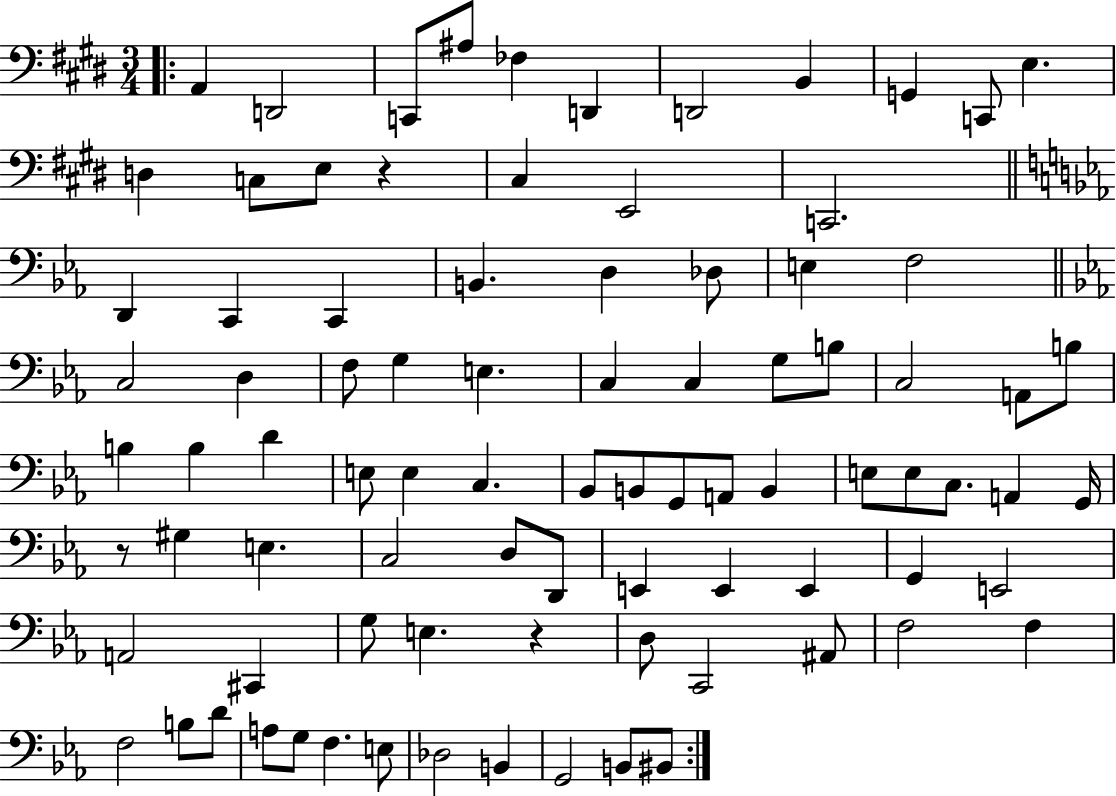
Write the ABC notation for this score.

X:1
T:
M:3/4
L:1/8
K:E clef=bass
|: A,,2 =D,,4 | =C,, ^A, _F,2 =D,,2 | =D,,4 B,,2 | =G,,2 =C,, E,3 |
=D,2 =C, E, z2 | C,2 E,,4 | =C,,6 ||
K:Eb clef=bass
D,,2 C,,2 C,,2 | =B,,3 D,2 _D, | =E,2 F,4 ||
K:Eb clef=bass
C,4 D,2 | F, G,2 =E,3 | C,2 C,2 G, =B, | C,4 =A,, =B, |
=B,2 =B,2 D2 | =E, =E,2 C,3 | B,, =B,, G,, =A,, =B,,2 | =E, =E, C,3/2 =A,,2 G,,/2 |
z ^G,2 =E,3 | C,4 D, D,, | =E,,2 =E,,2 =E,,2 | G,,2 =E,,4 |
=A,,4 ^C,,2 | G, =E,3 z2 | D, C,,4 ^A,, | F,4 F,2 |
F,4 =B, D | =A, G, F,3 =E, | _D,4 =B,,2 | G,,4 =B,, ^B,, :|